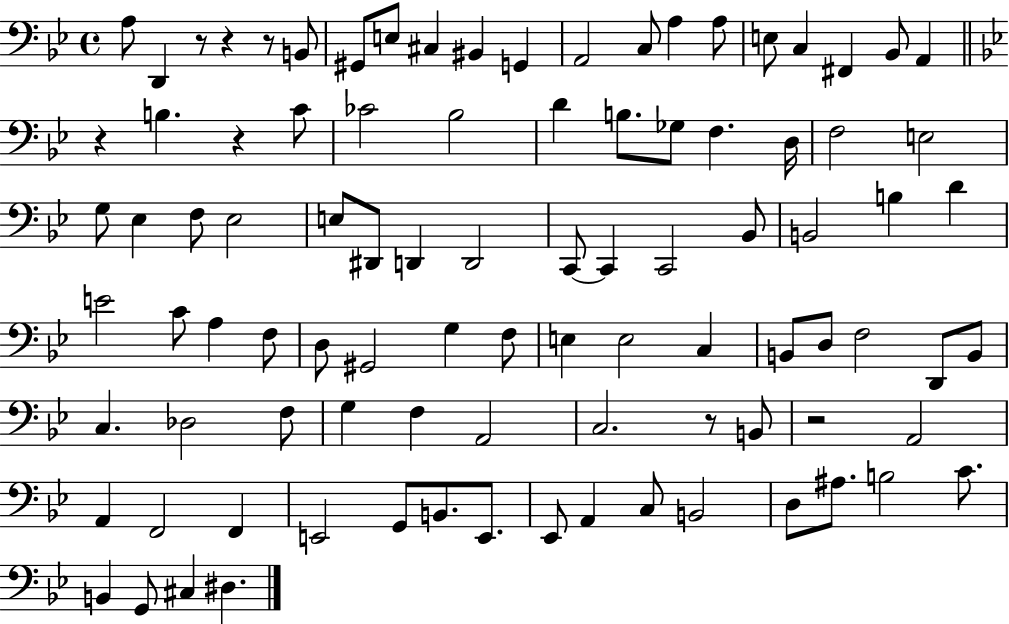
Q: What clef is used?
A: bass